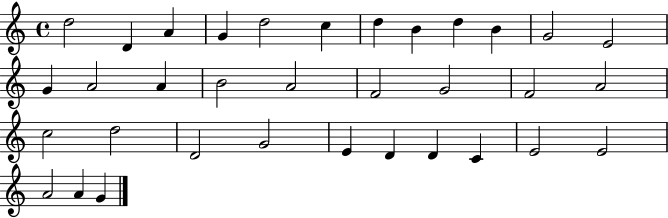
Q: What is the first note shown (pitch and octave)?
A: D5